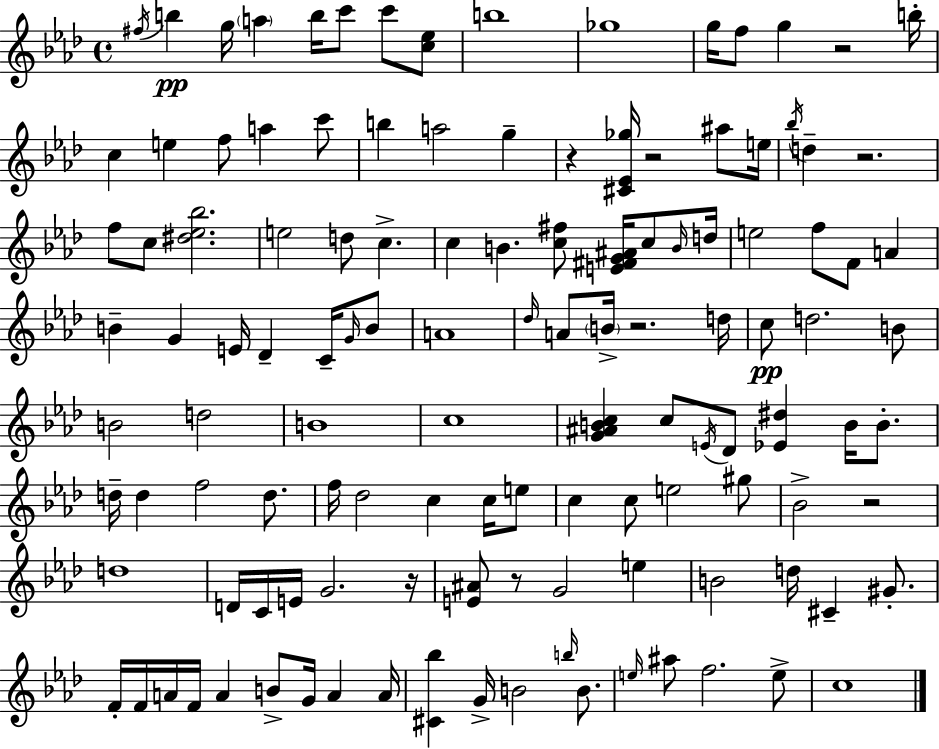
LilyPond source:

{
  \clef treble
  \time 4/4
  \defaultTimeSignature
  \key aes \major
  \acciaccatura { fis''16 }\pp b''4 g''16 \parenthesize a''4 b''16 c'''8 c'''8 <c'' ees''>8 | b''1 | ges''1 | g''16 f''8 g''4 r2 b''16-. | \break c''4 e''4 f''8 a''4 c'''8 | b''4 a''2 g''4-- | r4 <cis' ees' ges''>16 r2 ais''8 e''16 | \acciaccatura { bes''16 } d''4-- r2. | \break f''8 c''8 <dis'' ees'' bes''>2. | e''2 d''8 c''4.-> | c''4 b'4. <c'' fis''>8 <e' fis' g' ais'>16 c''8 \grace { b'16 } d''16 | e''2 f''8 f'8 a'4 | \break b'4-- g'4 e'16 des'4-- c'16-- \grace { g'16 } b'8 | a'1 | \grace { des''16 } a'8 \parenthesize b'16-> r2. d''16 | c''8\pp d''2. b'8 | \break b'2 d''2 | b'1 | c''1 | <g' ais' b' c''>4 c''8 \acciaccatura { e'16 } des'8 <ees' dis''>4 b'16 b'8.-. | \break d''16-- d''4 f''2 d''8. | f''16 des''2 c''4 c''16 e''8 | c''4 c''8 e''2 gis''8 | bes'2-> r2 | \break d''1 | d'16 c'16 e'16 g'2. r16 | <e' ais'>8 r8 g'2 e''4 | b'2 d''16 cis'4-- gis'8.-. | \break f'16-. f'16 a'16 f'16 a'4 b'8-> g'16 a'4 a'16 | <cis' bes''>4 g'16-> b'2 \grace { b''16 } b'8. | \grace { e''16 } ais''8 f''2. e''8-> | c''1 | \break \bar "|."
}